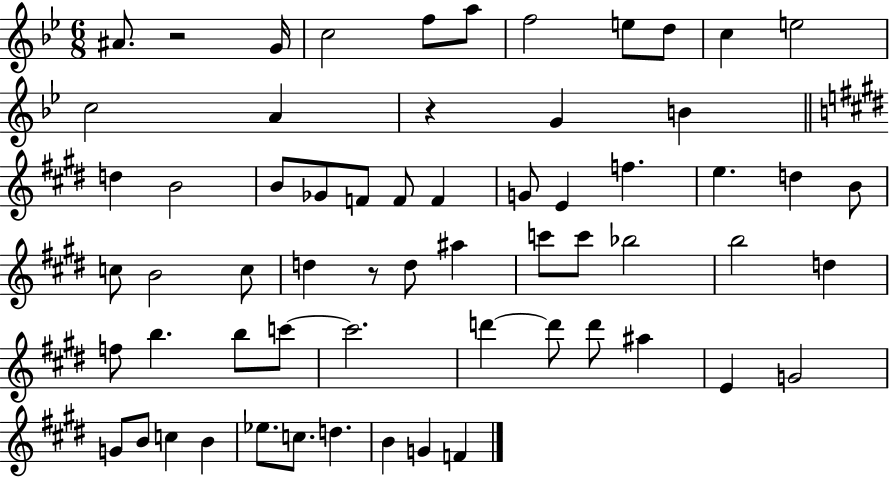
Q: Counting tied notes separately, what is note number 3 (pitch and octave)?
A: C5